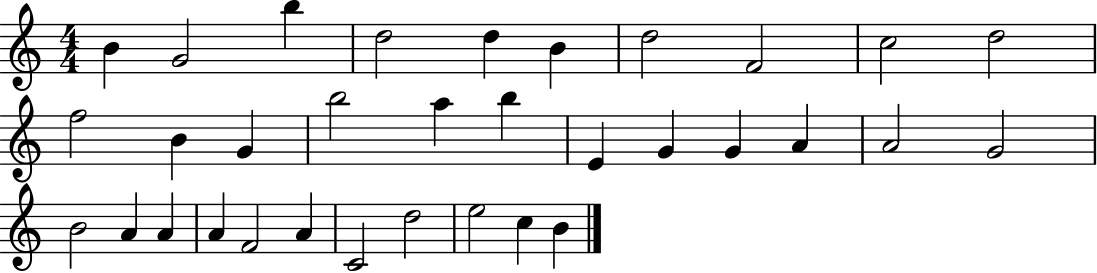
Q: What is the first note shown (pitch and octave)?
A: B4